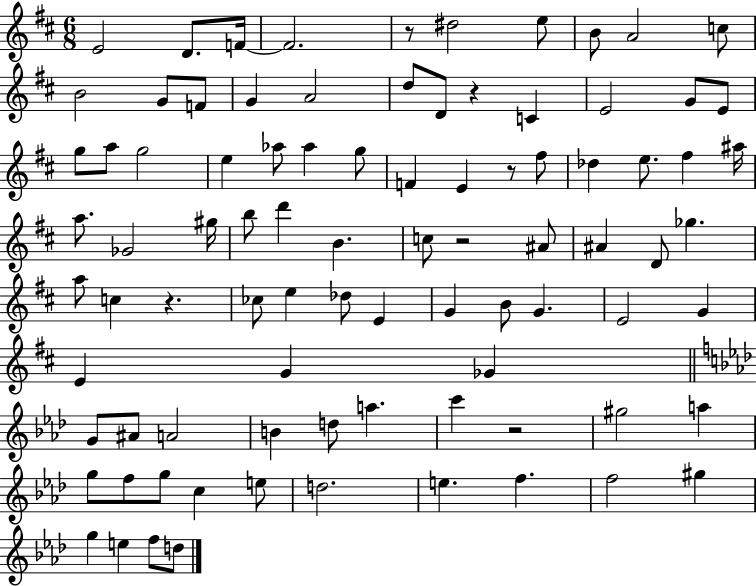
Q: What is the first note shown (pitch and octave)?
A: E4